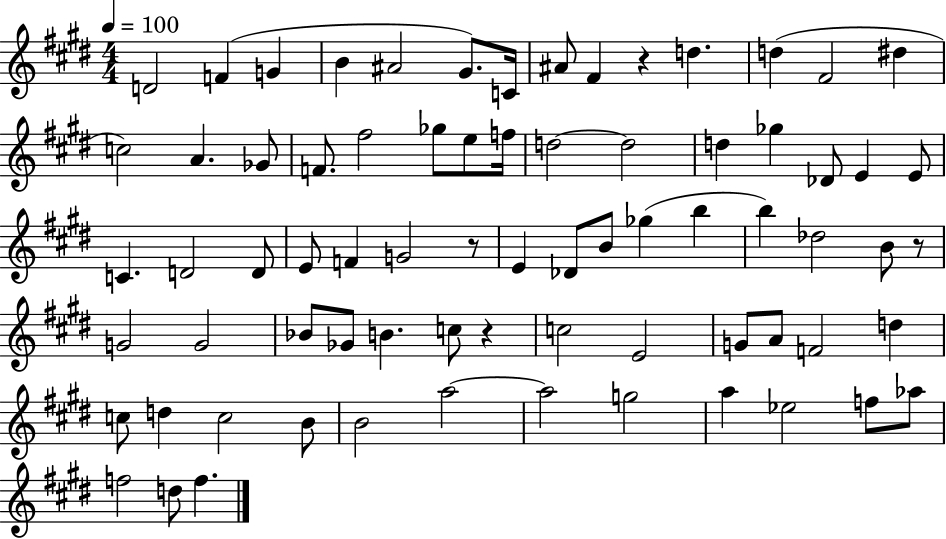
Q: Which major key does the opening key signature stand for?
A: E major